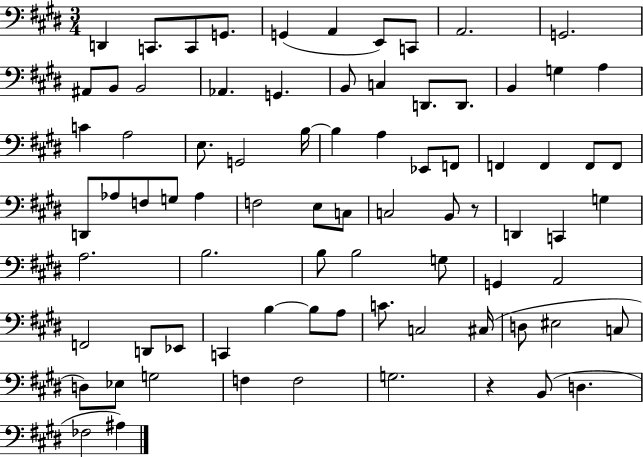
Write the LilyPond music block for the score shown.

{
  \clef bass
  \numericTimeSignature
  \time 3/4
  \key e \major
  d,4 c,8. c,8 g,8. | g,4( a,4 e,8) c,8 | a,2. | g,2. | \break ais,8 b,8 b,2 | aes,4. g,4. | b,8 c4 d,8. d,8. | b,4 g4 a4 | \break c'4 a2 | e8. g,2 b16~ | b4 a4 ees,8 f,8 | f,4 f,4 f,8 f,8 | \break d,8 aes8 f8 g8 aes4 | f2 e8 c8 | c2 b,8 r8 | d,4 c,4 g4 | \break a2. | b2. | b8 b2 g8 | g,4 a,2 | \break f,2 d,8 ees,8 | c,4 b4~ b8 a8 | c'8. c2 cis16( | d8 eis2 c8 | \break d8) ees8 g2 | f4 f2 | g2. | r4 b,8( d4. | \break fes2 ais4) | \bar "|."
}